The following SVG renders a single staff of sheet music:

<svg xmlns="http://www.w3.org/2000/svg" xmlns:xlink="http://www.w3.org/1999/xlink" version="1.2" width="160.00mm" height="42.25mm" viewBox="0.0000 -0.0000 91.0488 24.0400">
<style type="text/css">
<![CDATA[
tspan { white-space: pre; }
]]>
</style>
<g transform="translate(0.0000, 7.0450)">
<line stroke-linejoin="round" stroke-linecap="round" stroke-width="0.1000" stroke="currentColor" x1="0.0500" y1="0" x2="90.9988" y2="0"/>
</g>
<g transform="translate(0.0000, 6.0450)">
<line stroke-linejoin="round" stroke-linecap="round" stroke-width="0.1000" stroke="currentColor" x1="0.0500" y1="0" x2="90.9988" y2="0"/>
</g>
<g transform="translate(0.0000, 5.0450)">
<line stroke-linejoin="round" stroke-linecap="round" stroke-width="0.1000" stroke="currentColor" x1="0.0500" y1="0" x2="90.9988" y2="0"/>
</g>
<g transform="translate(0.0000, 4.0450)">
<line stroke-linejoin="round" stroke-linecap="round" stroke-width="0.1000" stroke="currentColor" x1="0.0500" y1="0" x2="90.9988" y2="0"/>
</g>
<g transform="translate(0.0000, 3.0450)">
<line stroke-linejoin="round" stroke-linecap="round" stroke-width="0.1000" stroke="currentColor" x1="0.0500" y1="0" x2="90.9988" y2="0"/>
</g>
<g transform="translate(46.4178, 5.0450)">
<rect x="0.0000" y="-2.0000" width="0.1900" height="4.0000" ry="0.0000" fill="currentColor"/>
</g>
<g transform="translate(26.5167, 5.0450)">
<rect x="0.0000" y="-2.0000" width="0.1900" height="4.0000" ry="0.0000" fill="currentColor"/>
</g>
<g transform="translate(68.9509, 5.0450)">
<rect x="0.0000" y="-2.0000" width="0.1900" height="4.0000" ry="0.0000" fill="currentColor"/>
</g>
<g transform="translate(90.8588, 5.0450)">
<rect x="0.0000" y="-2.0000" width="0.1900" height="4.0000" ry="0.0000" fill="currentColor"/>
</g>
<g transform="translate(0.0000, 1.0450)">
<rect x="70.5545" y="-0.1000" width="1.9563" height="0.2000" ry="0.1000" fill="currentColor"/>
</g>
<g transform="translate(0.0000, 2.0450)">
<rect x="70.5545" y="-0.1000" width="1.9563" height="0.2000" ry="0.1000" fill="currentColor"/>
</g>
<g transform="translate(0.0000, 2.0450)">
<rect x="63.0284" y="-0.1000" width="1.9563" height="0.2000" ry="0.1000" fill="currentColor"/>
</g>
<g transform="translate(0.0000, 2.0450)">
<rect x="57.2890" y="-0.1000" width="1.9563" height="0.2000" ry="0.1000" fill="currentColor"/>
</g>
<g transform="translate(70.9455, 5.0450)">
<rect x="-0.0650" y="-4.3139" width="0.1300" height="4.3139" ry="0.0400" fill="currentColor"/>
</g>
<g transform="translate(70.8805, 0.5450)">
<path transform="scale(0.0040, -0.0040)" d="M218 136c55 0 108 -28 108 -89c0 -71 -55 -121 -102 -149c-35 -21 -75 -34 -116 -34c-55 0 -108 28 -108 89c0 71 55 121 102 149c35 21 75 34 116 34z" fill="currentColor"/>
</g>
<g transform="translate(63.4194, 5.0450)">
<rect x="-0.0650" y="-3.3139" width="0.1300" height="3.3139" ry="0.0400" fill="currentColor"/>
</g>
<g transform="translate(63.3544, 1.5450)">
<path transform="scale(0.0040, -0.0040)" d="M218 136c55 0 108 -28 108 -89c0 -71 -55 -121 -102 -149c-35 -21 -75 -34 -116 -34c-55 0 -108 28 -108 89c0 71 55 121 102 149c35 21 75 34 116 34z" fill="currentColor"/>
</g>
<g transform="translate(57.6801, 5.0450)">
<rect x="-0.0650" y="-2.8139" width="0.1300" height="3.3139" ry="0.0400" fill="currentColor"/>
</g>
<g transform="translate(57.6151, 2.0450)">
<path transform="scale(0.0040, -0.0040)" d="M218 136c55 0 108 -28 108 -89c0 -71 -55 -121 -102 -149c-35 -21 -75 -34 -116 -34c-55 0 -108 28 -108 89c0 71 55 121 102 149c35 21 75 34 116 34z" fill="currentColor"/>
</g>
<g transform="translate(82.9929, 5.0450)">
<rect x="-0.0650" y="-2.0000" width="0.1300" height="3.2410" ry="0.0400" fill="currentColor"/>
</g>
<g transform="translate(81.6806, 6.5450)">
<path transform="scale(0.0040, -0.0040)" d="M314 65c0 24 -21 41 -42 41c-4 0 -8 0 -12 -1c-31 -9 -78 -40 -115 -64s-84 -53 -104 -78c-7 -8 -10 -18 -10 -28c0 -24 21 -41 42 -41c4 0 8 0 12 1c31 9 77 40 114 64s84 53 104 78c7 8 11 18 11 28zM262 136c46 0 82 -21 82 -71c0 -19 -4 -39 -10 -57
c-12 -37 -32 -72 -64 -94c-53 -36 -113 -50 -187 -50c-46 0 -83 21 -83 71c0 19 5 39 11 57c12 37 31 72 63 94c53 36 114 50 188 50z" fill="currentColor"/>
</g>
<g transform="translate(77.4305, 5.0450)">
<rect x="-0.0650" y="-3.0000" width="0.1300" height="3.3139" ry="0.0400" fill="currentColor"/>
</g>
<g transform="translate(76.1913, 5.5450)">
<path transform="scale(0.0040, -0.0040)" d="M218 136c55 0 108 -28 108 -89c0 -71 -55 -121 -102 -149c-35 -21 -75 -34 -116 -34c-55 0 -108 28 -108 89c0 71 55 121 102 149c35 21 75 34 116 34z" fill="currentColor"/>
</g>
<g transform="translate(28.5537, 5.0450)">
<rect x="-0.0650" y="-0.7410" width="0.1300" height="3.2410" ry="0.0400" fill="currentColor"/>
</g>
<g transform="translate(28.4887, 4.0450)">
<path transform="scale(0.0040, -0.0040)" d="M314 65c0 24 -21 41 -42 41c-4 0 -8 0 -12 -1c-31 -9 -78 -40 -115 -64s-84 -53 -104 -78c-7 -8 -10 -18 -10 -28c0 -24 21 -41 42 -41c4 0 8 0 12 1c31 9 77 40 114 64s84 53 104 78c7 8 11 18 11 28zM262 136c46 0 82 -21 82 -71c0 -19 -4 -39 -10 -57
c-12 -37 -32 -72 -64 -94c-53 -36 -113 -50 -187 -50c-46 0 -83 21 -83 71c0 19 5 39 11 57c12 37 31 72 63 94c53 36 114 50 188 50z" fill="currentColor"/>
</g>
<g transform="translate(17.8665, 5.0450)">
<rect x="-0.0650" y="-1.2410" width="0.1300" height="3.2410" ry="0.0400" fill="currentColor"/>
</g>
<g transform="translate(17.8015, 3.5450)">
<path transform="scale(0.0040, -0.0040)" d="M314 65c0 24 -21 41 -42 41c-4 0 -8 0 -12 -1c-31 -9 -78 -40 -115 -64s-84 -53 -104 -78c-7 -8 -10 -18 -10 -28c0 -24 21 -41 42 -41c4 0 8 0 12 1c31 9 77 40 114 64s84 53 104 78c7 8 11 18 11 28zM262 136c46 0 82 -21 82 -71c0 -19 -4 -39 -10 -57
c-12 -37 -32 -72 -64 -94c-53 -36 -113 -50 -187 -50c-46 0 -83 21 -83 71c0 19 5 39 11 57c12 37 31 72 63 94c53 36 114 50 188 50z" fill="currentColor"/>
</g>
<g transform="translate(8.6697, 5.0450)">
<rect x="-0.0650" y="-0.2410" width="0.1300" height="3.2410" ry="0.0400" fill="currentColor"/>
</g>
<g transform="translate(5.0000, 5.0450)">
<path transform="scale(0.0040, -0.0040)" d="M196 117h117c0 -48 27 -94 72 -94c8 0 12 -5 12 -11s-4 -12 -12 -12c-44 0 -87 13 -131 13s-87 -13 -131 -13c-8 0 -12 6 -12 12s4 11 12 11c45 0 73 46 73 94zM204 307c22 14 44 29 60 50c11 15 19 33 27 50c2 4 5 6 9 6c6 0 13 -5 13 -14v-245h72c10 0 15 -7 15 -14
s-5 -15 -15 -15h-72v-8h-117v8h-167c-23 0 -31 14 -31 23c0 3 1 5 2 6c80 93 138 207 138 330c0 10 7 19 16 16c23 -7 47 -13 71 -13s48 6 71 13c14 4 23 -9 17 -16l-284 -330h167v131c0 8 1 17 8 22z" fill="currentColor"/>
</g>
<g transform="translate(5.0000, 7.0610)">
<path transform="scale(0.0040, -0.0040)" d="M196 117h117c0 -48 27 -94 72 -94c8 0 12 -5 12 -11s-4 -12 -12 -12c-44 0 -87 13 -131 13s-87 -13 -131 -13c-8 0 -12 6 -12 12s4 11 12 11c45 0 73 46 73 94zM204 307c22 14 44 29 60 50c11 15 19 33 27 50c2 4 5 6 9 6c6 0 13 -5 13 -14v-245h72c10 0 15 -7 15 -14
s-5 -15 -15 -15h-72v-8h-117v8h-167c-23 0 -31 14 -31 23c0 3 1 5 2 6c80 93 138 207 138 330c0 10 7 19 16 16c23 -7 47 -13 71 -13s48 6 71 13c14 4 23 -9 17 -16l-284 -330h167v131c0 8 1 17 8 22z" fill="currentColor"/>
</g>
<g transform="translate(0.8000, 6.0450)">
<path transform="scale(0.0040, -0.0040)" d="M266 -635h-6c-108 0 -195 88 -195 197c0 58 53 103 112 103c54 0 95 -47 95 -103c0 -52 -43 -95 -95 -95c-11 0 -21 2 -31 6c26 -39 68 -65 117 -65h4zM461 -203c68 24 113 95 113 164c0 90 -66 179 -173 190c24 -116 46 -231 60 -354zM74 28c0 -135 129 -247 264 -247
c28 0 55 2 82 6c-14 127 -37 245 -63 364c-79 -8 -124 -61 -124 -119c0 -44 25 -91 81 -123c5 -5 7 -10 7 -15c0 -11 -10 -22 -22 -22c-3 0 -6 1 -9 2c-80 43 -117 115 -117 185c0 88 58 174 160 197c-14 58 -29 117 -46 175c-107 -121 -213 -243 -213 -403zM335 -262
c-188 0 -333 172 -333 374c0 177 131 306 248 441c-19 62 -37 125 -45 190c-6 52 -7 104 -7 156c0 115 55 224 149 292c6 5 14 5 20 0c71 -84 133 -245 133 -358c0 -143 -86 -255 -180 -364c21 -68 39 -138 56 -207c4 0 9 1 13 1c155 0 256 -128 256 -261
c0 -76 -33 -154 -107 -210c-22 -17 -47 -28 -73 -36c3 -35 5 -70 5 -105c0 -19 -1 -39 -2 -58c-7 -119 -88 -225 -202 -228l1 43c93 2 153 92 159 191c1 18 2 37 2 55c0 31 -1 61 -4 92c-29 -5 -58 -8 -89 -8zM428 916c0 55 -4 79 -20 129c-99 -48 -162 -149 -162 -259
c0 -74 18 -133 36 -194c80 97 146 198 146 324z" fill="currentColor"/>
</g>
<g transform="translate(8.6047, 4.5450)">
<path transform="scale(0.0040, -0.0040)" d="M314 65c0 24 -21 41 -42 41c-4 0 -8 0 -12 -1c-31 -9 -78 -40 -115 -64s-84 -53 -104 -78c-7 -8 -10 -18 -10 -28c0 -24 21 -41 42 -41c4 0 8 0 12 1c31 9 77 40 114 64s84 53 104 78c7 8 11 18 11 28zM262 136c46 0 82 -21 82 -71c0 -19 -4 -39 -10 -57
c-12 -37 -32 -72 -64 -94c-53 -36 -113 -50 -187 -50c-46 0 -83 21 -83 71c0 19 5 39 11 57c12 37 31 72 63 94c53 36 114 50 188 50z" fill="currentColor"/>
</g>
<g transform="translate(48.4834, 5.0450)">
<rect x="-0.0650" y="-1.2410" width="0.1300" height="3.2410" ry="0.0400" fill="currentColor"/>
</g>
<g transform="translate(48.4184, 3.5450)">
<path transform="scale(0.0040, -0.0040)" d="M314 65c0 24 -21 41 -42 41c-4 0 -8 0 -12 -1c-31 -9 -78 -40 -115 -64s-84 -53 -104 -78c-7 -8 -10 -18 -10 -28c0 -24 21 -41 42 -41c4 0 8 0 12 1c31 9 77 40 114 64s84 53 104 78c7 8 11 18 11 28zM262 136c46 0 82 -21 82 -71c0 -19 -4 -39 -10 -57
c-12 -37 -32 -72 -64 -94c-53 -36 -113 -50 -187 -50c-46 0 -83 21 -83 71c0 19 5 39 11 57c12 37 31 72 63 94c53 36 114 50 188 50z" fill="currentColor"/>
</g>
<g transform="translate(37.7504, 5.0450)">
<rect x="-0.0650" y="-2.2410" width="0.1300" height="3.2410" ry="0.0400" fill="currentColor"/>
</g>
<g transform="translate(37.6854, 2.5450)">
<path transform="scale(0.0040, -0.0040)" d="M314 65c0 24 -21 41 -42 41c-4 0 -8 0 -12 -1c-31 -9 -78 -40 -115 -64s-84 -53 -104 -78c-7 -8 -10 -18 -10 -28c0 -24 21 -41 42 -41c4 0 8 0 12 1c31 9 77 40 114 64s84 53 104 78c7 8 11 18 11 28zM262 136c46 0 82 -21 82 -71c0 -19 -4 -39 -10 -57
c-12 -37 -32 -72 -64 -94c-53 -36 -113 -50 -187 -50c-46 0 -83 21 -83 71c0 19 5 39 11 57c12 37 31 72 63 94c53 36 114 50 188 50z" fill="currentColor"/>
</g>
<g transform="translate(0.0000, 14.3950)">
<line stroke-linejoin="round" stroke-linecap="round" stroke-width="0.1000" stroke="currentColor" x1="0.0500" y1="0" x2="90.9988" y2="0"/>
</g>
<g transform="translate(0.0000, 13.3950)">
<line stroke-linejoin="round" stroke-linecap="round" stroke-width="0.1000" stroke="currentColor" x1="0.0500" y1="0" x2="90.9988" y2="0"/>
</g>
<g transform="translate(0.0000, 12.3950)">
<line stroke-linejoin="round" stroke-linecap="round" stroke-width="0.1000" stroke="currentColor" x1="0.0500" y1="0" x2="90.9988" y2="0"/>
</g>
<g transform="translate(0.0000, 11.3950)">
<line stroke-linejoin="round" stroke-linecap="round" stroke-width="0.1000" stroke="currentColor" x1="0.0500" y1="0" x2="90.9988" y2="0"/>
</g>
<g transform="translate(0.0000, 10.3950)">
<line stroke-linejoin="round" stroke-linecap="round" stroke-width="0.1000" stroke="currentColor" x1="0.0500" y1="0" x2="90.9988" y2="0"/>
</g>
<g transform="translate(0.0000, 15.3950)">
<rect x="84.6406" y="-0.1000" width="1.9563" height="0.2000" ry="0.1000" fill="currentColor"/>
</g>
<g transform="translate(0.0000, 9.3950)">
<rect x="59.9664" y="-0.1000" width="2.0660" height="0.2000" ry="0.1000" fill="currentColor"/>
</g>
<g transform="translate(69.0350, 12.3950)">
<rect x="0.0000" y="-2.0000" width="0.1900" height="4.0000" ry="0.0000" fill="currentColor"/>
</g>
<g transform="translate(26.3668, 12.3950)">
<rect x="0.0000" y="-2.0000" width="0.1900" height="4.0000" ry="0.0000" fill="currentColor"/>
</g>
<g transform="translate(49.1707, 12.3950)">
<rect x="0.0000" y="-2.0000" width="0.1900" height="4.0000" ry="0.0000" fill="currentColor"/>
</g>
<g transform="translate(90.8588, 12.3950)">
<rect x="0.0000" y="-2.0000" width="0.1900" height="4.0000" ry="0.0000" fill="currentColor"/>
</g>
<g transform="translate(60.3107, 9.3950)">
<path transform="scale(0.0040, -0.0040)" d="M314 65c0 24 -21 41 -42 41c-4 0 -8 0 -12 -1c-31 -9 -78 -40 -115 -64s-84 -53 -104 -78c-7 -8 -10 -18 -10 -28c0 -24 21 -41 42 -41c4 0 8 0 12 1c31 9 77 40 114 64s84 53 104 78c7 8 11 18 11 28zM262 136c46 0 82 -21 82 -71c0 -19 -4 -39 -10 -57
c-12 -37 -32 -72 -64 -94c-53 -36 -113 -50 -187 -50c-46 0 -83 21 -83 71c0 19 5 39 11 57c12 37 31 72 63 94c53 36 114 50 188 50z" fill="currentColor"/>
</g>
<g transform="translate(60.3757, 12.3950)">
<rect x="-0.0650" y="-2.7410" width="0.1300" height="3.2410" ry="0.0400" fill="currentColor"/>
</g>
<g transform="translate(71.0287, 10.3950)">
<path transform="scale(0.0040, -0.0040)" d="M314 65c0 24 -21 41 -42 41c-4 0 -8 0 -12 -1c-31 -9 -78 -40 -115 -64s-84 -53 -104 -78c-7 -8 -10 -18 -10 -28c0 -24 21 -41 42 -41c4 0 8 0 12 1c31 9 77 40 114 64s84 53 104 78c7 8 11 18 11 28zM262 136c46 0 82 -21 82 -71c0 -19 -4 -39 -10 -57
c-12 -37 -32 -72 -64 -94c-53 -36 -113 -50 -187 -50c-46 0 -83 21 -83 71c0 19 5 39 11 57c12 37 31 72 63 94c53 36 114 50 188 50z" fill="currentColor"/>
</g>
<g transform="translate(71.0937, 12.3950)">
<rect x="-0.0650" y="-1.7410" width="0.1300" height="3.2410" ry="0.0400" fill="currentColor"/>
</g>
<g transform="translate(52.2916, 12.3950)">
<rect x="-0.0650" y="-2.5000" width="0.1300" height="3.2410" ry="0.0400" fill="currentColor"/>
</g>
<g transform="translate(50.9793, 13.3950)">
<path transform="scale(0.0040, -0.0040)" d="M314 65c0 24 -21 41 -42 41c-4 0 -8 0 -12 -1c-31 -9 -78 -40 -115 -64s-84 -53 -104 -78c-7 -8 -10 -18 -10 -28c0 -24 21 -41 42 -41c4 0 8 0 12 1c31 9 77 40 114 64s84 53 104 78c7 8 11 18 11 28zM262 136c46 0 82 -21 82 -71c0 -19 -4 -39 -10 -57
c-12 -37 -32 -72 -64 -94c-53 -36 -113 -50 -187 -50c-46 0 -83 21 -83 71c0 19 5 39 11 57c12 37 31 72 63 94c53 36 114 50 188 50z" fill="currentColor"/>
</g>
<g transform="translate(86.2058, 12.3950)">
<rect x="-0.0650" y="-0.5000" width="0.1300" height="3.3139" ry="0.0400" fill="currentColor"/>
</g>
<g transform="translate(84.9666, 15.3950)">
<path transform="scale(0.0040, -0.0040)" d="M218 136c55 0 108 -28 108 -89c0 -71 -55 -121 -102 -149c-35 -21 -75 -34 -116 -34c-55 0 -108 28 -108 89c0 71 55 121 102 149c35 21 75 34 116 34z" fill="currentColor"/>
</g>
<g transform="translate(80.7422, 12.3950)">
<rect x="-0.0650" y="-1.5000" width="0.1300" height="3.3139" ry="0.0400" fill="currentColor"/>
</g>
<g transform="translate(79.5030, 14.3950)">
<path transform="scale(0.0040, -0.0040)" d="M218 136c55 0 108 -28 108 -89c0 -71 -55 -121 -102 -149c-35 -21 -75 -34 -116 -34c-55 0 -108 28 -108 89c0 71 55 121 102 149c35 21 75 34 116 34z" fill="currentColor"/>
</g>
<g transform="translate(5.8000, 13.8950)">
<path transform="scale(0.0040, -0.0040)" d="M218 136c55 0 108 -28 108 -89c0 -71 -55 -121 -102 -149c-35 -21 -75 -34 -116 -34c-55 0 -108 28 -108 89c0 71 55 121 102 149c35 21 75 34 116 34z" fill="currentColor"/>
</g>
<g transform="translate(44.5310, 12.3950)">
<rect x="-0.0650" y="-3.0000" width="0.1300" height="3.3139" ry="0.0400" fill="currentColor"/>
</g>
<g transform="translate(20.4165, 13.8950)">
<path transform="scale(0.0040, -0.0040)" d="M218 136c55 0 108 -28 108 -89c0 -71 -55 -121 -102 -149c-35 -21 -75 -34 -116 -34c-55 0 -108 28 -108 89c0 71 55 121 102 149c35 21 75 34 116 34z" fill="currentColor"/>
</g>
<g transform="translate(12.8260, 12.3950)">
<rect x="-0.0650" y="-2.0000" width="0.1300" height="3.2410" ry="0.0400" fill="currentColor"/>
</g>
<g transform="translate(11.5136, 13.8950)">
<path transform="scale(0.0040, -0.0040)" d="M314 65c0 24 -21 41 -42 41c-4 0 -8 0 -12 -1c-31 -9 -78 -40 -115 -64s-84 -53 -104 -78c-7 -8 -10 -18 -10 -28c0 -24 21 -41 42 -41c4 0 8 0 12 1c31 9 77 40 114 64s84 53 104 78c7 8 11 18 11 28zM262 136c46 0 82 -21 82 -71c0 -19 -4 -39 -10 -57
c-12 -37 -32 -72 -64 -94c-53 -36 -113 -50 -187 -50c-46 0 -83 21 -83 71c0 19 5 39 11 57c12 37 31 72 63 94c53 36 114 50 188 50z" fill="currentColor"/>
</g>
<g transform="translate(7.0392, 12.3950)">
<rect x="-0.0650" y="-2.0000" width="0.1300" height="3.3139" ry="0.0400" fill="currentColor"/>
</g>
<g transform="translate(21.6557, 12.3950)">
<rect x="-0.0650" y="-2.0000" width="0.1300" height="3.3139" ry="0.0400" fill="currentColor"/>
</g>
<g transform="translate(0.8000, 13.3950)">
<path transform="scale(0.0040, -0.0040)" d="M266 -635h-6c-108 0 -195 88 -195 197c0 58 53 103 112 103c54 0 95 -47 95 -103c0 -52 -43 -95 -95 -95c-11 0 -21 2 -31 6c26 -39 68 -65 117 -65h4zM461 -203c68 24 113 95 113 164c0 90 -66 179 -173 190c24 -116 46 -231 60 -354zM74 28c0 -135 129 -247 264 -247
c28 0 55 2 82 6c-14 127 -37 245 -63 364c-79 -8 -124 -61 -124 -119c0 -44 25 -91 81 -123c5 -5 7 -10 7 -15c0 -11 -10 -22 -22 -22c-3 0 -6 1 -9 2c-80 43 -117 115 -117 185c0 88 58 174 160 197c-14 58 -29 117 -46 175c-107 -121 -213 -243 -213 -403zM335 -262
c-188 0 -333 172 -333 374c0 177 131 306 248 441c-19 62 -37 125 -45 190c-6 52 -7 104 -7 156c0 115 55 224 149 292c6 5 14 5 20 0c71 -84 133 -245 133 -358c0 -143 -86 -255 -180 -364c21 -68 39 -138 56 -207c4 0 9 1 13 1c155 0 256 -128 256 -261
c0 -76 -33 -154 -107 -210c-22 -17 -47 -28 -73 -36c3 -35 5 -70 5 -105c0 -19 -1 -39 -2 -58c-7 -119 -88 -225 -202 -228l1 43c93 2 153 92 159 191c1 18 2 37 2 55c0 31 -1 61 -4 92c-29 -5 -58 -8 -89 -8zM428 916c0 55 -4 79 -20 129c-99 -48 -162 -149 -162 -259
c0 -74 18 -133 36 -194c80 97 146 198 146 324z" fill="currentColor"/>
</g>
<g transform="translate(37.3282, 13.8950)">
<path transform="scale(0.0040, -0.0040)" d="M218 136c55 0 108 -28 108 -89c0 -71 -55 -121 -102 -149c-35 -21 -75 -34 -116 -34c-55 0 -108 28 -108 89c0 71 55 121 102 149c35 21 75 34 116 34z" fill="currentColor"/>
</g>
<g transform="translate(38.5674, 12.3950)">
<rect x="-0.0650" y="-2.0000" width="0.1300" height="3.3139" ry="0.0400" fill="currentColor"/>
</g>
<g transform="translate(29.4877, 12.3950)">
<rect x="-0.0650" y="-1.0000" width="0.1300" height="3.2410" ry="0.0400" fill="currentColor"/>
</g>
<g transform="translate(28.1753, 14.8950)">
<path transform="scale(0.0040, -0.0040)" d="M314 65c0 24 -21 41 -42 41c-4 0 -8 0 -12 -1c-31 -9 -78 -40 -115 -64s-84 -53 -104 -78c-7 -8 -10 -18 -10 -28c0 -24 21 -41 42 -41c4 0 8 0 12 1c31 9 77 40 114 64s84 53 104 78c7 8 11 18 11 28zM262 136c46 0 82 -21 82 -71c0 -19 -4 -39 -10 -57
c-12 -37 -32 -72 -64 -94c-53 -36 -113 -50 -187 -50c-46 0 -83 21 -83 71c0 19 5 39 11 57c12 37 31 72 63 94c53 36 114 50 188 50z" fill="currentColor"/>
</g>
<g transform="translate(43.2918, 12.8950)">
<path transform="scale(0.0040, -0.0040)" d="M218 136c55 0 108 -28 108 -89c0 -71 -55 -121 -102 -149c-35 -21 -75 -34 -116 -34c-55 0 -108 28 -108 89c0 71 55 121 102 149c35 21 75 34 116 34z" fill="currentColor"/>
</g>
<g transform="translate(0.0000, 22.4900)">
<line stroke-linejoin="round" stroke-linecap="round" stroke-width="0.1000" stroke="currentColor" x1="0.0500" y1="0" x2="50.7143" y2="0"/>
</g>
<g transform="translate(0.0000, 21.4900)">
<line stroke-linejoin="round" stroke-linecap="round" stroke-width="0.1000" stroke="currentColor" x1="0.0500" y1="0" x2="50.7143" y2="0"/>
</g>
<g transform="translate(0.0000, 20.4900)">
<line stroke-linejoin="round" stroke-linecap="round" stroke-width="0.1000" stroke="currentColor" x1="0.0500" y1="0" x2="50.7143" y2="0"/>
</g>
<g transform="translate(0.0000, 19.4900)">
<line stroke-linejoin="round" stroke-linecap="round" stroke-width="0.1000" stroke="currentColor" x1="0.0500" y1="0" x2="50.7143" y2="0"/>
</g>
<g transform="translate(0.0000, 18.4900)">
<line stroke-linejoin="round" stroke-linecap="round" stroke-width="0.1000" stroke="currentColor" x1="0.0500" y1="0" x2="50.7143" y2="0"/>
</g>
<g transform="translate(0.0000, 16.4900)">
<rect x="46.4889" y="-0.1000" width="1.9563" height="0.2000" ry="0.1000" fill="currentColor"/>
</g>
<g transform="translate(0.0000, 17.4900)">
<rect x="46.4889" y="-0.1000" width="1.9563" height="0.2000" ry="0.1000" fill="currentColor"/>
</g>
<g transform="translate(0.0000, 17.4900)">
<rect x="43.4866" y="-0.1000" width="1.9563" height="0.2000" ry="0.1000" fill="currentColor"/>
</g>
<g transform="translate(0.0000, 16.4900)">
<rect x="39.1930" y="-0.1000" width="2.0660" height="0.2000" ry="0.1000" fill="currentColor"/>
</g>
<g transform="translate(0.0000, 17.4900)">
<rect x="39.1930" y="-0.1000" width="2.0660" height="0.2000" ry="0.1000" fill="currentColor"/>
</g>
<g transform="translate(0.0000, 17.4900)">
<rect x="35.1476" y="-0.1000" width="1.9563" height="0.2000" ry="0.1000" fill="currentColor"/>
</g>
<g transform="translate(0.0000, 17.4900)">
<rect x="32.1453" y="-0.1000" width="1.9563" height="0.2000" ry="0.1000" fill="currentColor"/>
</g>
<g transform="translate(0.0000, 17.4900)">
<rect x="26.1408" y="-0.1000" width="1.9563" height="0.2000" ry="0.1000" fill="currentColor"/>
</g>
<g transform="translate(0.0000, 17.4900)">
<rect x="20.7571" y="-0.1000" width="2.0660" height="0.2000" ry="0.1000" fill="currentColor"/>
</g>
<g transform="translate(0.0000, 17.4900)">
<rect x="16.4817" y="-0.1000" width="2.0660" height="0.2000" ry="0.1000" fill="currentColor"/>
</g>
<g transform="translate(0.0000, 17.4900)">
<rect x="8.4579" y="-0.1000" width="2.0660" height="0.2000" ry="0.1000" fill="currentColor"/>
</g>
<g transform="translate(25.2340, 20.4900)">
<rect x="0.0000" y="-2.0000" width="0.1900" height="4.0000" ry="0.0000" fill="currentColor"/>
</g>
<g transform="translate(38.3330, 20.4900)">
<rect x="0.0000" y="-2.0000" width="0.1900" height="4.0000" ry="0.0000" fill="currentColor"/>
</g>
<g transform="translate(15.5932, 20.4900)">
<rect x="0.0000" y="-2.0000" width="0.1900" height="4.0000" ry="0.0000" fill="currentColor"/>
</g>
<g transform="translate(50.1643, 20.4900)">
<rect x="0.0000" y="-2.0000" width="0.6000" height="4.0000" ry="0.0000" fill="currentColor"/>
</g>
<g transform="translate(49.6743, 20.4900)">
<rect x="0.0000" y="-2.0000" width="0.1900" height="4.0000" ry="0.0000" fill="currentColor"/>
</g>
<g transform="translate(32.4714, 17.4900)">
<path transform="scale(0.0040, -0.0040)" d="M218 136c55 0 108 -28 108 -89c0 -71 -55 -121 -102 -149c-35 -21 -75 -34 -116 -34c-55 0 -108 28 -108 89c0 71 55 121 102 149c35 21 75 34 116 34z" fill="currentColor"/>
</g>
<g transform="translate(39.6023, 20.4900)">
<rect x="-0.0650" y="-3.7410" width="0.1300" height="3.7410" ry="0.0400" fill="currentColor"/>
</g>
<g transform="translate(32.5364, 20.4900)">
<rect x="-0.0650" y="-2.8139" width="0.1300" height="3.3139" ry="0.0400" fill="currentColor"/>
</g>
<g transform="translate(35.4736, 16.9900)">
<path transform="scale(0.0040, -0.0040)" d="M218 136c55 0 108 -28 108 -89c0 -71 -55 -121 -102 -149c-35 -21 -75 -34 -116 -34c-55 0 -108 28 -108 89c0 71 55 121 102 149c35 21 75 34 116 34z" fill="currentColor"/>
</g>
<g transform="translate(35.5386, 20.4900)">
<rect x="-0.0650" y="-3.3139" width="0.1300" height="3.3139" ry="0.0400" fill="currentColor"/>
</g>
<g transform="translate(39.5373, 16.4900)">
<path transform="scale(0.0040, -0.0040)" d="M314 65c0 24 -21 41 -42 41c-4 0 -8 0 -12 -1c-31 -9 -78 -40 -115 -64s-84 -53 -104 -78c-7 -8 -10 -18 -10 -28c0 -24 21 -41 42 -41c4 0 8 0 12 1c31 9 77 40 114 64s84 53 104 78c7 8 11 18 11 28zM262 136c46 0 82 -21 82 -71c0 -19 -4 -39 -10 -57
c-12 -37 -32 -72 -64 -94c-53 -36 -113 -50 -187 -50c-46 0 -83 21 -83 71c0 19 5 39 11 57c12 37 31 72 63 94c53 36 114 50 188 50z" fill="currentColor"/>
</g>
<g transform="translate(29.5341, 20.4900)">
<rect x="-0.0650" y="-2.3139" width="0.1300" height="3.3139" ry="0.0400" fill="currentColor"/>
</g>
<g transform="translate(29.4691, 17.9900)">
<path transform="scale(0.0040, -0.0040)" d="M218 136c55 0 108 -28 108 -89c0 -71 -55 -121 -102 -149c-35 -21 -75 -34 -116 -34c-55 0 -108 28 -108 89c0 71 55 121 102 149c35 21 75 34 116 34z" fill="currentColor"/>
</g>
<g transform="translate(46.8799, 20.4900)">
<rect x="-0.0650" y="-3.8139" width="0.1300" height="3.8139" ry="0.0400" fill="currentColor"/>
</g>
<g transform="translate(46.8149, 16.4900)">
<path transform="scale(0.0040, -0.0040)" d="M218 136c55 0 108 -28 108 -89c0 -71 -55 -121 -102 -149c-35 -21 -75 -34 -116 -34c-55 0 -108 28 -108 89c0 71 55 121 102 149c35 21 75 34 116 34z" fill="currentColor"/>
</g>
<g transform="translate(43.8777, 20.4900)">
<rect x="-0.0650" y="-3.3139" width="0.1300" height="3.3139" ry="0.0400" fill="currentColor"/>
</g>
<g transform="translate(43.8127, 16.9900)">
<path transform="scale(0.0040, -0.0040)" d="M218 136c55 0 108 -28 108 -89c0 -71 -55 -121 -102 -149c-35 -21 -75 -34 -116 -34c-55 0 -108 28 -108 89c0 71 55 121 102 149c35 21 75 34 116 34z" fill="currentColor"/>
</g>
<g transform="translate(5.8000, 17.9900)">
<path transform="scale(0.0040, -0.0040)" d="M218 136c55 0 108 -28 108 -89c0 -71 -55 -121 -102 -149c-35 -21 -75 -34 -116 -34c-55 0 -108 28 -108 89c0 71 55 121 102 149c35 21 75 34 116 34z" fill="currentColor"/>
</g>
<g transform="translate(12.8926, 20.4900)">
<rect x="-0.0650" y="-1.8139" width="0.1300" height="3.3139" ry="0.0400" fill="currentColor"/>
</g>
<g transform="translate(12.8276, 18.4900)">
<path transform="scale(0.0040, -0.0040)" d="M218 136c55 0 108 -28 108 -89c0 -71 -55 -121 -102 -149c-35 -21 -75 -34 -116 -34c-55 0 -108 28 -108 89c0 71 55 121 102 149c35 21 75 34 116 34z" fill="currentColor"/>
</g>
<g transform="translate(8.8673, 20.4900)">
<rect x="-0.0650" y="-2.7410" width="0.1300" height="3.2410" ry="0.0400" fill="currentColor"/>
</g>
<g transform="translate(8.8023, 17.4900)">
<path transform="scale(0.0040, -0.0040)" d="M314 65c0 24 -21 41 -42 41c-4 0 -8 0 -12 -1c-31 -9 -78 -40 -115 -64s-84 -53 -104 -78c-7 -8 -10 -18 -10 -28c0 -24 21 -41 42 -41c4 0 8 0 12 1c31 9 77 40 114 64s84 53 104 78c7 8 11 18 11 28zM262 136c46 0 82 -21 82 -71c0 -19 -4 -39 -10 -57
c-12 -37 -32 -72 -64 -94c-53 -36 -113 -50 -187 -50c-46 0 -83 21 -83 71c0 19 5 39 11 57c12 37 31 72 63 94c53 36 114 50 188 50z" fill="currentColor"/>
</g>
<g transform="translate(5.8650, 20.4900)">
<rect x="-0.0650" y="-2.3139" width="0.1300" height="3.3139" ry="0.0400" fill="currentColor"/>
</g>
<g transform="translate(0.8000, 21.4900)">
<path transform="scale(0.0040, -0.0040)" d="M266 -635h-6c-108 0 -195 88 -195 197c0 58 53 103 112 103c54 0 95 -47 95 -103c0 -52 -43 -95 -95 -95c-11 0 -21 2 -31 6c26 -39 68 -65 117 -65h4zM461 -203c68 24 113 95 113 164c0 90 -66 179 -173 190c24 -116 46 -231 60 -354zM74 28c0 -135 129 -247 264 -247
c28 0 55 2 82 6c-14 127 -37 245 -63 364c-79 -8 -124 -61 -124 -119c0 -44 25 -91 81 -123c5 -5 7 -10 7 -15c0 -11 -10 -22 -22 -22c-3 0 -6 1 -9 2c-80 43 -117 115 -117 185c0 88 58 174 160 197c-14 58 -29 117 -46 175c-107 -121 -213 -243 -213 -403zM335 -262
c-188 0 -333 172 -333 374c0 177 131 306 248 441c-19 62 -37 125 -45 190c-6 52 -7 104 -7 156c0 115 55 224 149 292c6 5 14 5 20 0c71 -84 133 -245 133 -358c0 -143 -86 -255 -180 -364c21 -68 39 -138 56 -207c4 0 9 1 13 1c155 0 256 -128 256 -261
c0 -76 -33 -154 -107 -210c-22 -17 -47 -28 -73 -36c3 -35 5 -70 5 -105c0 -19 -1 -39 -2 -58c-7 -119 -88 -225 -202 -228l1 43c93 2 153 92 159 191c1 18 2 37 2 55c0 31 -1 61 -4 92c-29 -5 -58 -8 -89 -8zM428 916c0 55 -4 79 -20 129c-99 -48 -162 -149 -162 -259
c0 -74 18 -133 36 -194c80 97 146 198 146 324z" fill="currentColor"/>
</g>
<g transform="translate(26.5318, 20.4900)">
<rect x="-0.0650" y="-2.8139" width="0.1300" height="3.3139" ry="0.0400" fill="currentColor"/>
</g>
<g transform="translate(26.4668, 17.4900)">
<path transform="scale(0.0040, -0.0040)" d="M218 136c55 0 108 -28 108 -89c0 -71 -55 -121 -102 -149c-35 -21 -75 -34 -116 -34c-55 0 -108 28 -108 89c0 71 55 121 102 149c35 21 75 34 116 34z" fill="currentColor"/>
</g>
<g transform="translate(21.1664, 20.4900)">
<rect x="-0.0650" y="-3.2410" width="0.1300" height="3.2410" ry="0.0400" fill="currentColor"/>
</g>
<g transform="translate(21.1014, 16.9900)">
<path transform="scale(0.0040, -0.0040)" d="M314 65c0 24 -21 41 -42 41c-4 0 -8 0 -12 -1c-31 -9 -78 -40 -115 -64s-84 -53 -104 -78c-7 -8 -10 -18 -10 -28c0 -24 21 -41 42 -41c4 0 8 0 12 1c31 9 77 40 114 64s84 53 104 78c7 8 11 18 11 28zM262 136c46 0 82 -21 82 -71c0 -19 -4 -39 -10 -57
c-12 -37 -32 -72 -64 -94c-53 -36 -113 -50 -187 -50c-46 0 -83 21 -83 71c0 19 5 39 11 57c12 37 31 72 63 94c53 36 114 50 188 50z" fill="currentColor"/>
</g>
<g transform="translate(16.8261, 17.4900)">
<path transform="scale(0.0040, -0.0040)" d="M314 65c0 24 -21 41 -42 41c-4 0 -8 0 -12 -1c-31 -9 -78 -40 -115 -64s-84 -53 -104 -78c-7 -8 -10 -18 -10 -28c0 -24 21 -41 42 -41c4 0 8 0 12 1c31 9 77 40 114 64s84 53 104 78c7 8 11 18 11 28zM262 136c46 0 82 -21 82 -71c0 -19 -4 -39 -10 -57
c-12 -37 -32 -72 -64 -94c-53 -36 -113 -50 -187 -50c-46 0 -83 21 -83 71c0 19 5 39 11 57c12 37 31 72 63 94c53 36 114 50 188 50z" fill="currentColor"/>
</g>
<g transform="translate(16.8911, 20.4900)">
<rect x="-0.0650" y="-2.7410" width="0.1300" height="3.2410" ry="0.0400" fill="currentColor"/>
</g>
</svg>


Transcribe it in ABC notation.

X:1
T:
M:4/4
L:1/8
K:C
c4 e4 | d4 g4 | e4 a2 b2 | d'2 A2 F4 |
F2 F4 F2 | D4 F2 A2 | G4 a4 | f4 E2 C2 |
g2 a4 f2 | a4 b4 | a2 g2 a2 b2 | c'4 b2 c'2 |]